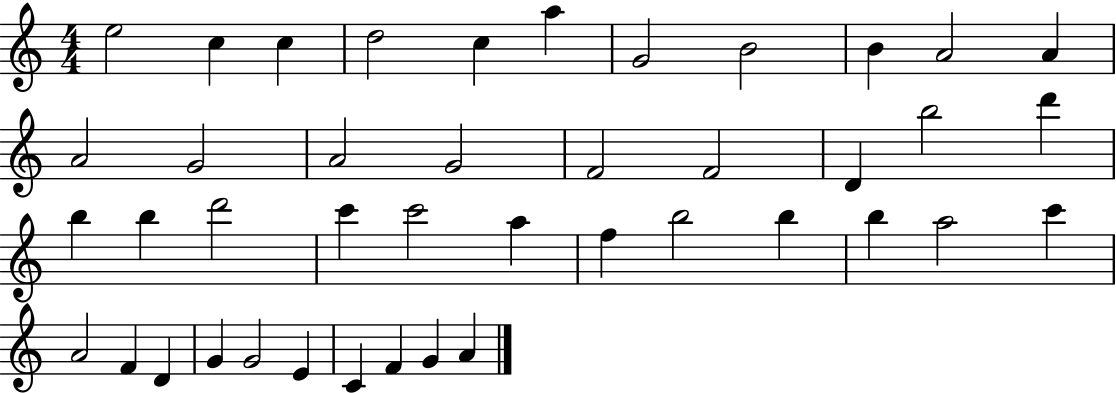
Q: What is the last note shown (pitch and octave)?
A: A4